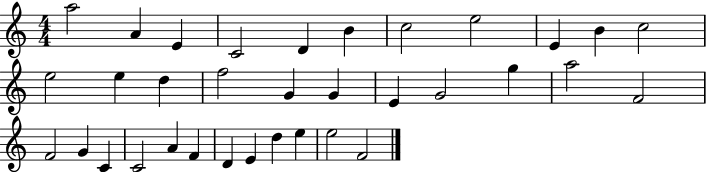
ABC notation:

X:1
T:
M:4/4
L:1/8
K:C
a4 A2 E2 | C4 D2 B2 | c4 e4 | E2 B2 c4 |
e4 e2 d2 | f4 G2 G2 | E2 G4 g2 | a4 F4 |
F4 G2 C2 | C4 A2 F2 | D2 E2 d2 e2 | e4 F4 |]